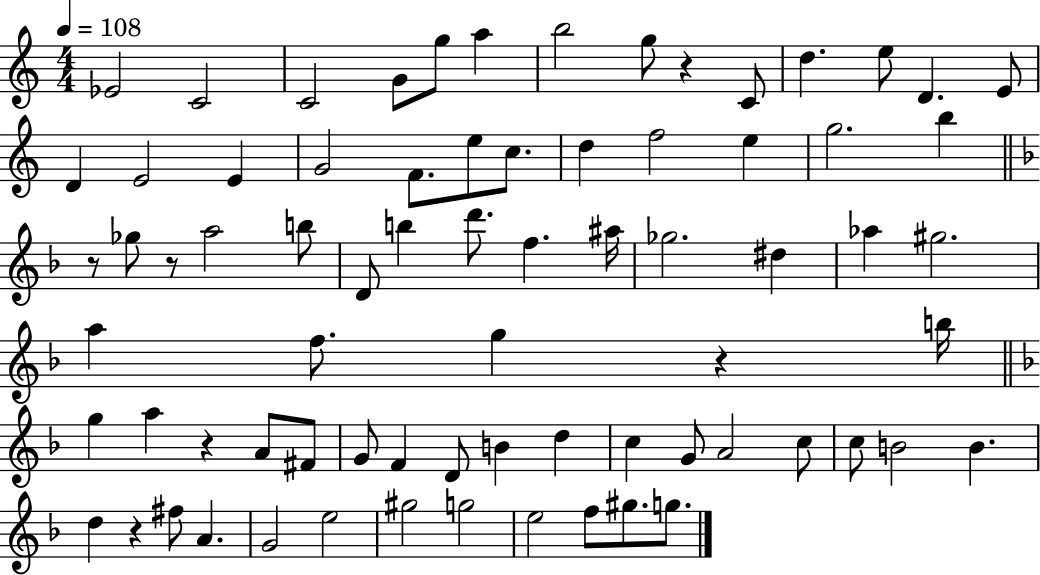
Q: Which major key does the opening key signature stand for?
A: C major